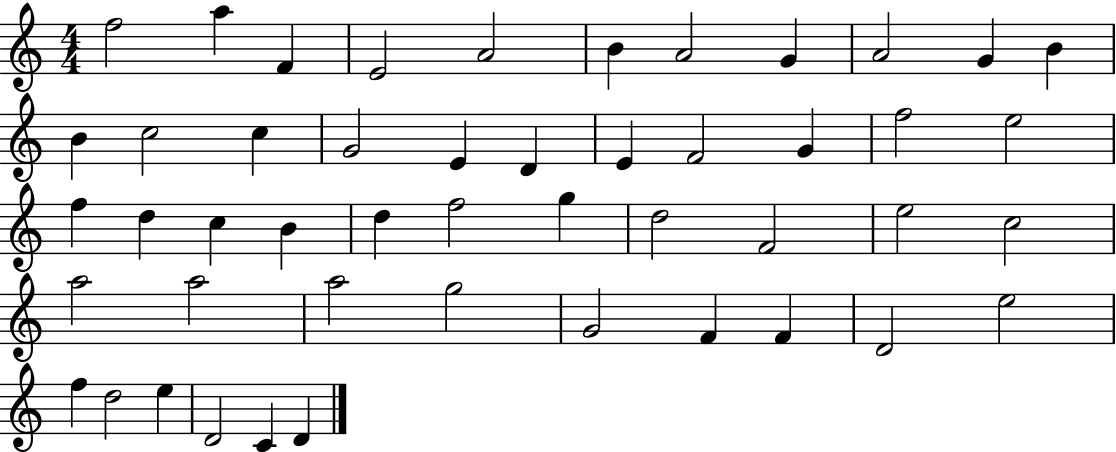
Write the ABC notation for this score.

X:1
T:
M:4/4
L:1/8
K:C
f4 a2 F2 | E4 A4 | B2 A4 G2 | A4 G2 B2 |
B2 c4 c2 | G4 E2 D2 | E2 F4 G2 | f4 e4 |
f2 d2 c2 B2 | d2 f4 g2 | d4 F4 | e4 c4 |
a4 a4 | a4 g4 | G4 F2 F2 | D4 e4 |
f2 d4 e2 | D4 C2 D2 |]